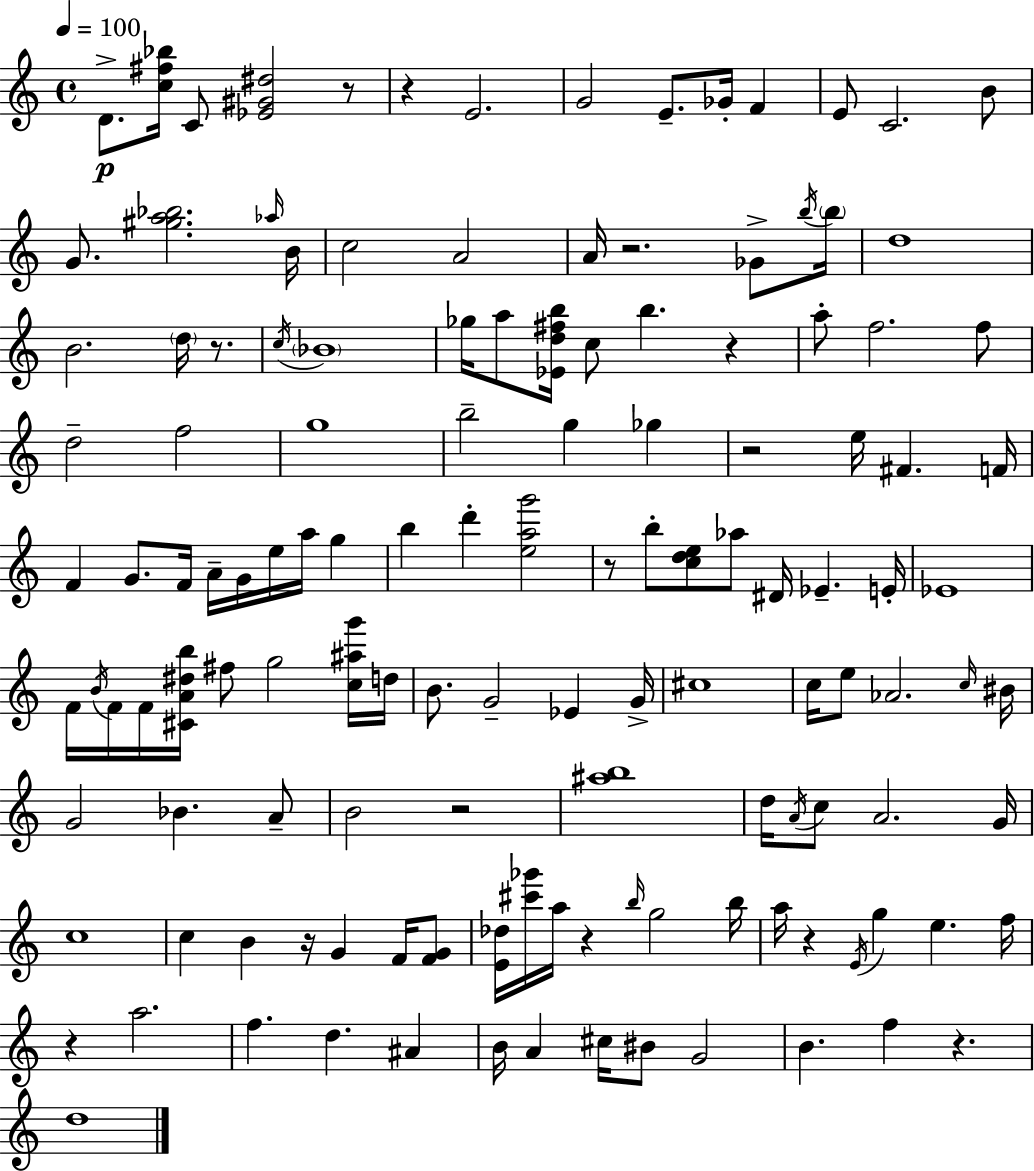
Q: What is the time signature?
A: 4/4